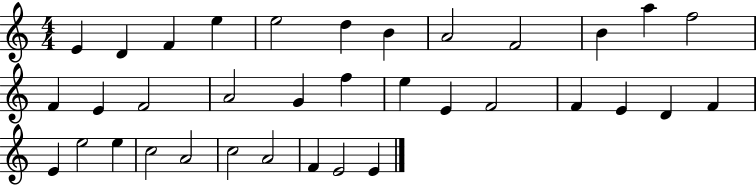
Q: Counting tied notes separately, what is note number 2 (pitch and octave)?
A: D4